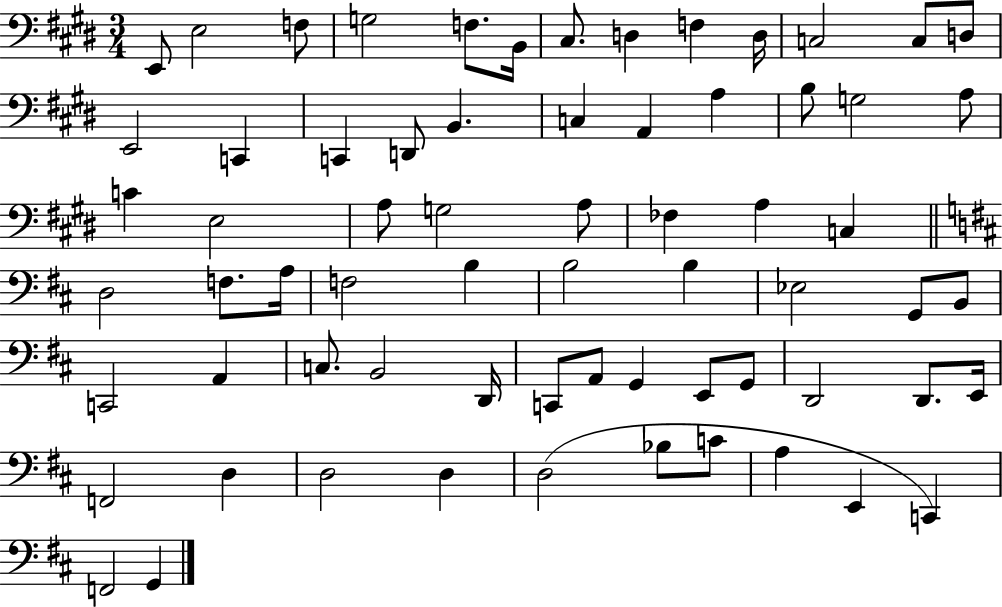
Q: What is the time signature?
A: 3/4